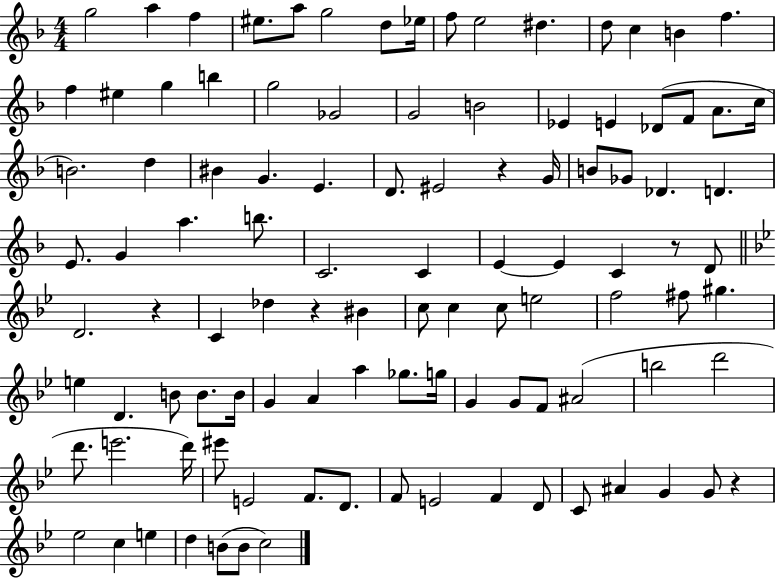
{
  \clef treble
  \numericTimeSignature
  \time 4/4
  \key f \major
  g''2 a''4 f''4 | eis''8. a''8 g''2 d''8 ees''16 | f''8 e''2 dis''4. | d''8 c''4 b'4 f''4. | \break f''4 eis''4 g''4 b''4 | g''2 ges'2 | g'2 b'2 | ees'4 e'4 des'8( f'8 a'8. c''16 | \break b'2.) d''4 | bis'4 g'4. e'4. | d'8. eis'2 r4 g'16 | b'8 ges'8 des'4. d'4. | \break e'8. g'4 a''4. b''8. | c'2. c'4 | e'4~ e'4 c'4 r8 d'8 | \bar "||" \break \key g \minor d'2. r4 | c'4 des''4 r4 bis'4 | c''8 c''4 c''8 e''2 | f''2 fis''8 gis''4. | \break e''4 d'4. b'8 b'8. b'16 | g'4 a'4 a''4 ges''8. g''16 | g'4 g'8 f'8 ais'2( | b''2 d'''2 | \break d'''8. e'''2. d'''16) | eis'''8 e'2 f'8. d'8. | f'8 e'2 f'4 d'8 | c'8 ais'4 g'4 g'8 r4 | \break ees''2 c''4 e''4 | d''4 b'8( b'8 c''2) | \bar "|."
}